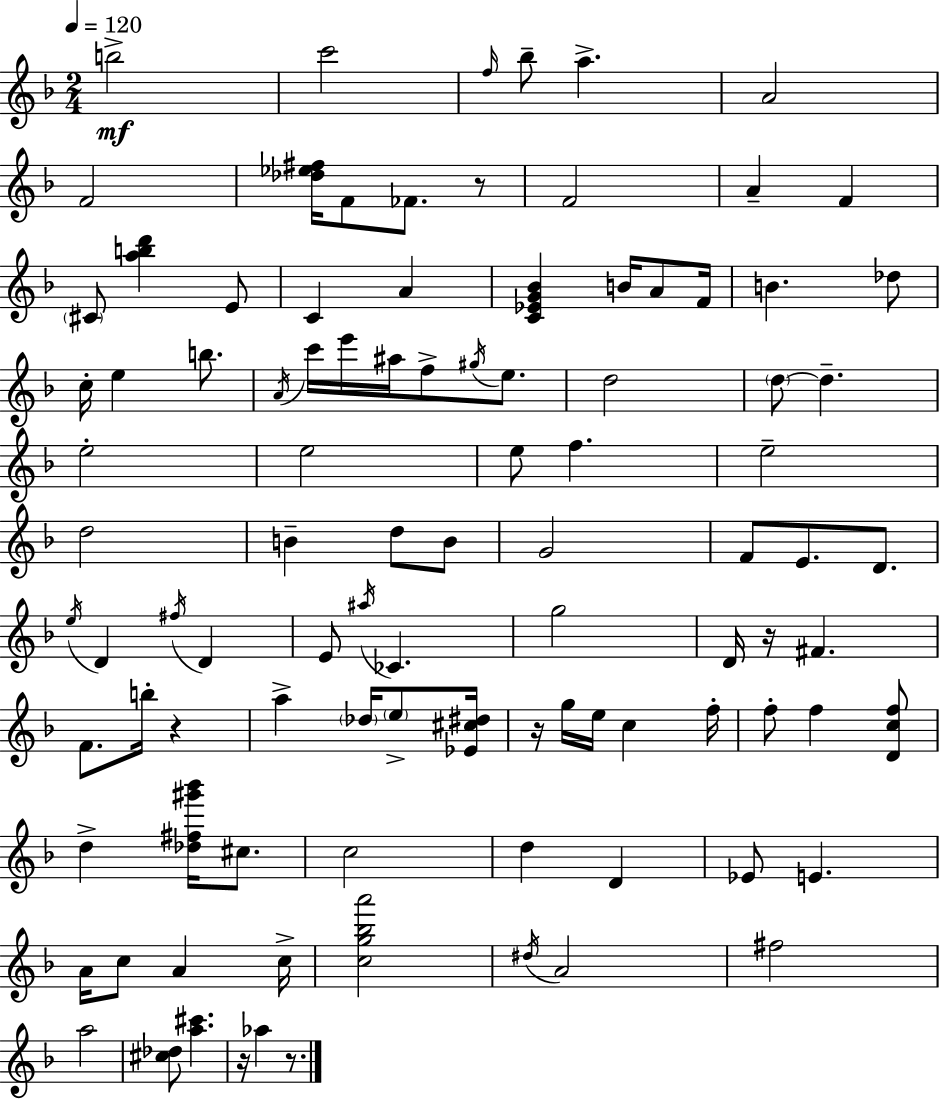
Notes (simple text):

B5/h C6/h {F5/s} Bb5/e A5/q. A4/h F4/h [Db5,Eb5,F#5]/s F4/e Fb4/e. R/e F4/h A4/q F4/q C#4/e [A5,B5,D6]/q E4/e C4/q A4/q [C4,Eb4,G4,Bb4]/q B4/s A4/e F4/s B4/q. Db5/e C5/s E5/q B5/e. {A4/s} C6/s E6/s A#5/s F5/e {G#5/s} E5/e. D5/h D5/e D5/q. E5/h E5/h E5/e F5/q. E5/h D5/h B4/q D5/e B4/e G4/h F4/e E4/e. D4/e. {E5/s} D4/q {F#5/s} D4/q E4/e {A#5/s} Cb4/q. G5/h D4/s R/s F#4/q. F4/e. B5/s R/q A5/q Db5/s E5/e [Eb4,C#5,D#5]/s R/s G5/s E5/s C5/q F5/s F5/e F5/q [D4,C5,F5]/e D5/q [Db5,F#5,G#6,Bb6]/s C#5/e. C5/h D5/q D4/q Eb4/e E4/q. A4/s C5/e A4/q C5/s [C5,G5,Bb5,A6]/h {D#5/s} A4/h F#5/h A5/h [C#5,Db5]/e [A5,C#6]/q. R/s Ab5/q R/e.